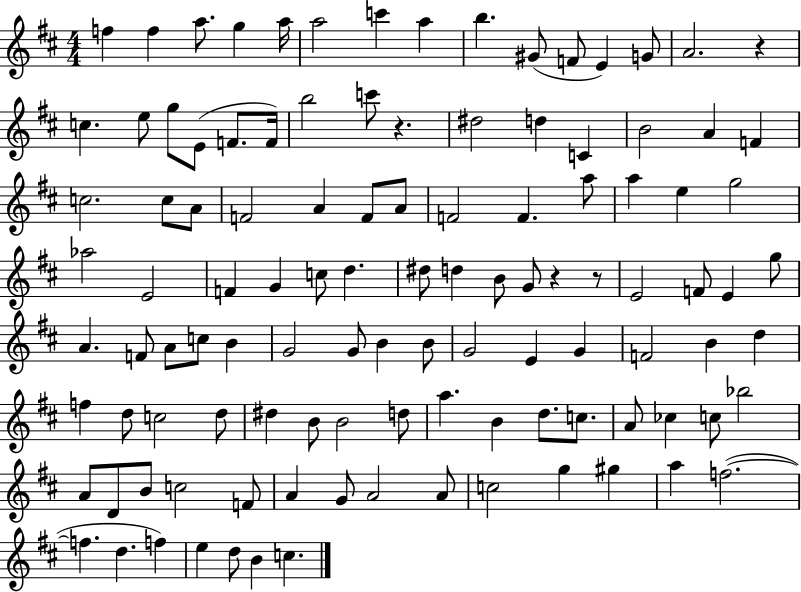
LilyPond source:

{
  \clef treble
  \numericTimeSignature
  \time 4/4
  \key d \major
  f''4 f''4 a''8. g''4 a''16 | a''2 c'''4 a''4 | b''4. gis'8( f'8 e'4) g'8 | a'2. r4 | \break c''4. e''8 g''8 e'8( f'8. f'16) | b''2 c'''8 r4. | dis''2 d''4 c'4 | b'2 a'4 f'4 | \break c''2. c''8 a'8 | f'2 a'4 f'8 a'8 | f'2 f'4. a''8 | a''4 e''4 g''2 | \break aes''2 e'2 | f'4 g'4 c''8 d''4. | dis''8 d''4 b'8 g'8 r4 r8 | e'2 f'8 e'4 g''8 | \break a'4. f'8 a'8 c''8 b'4 | g'2 g'8 b'4 b'8 | g'2 e'4 g'4 | f'2 b'4 d''4 | \break f''4 d''8 c''2 d''8 | dis''4 b'8 b'2 d''8 | a''4. b'4 d''8. c''8. | a'8 ces''4 c''8 bes''2 | \break a'8 d'8 b'8 c''2 f'8 | a'4 g'8 a'2 a'8 | c''2 g''4 gis''4 | a''4 f''2.~( | \break f''4. d''4. f''4) | e''4 d''8 b'4 c''4. | \bar "|."
}